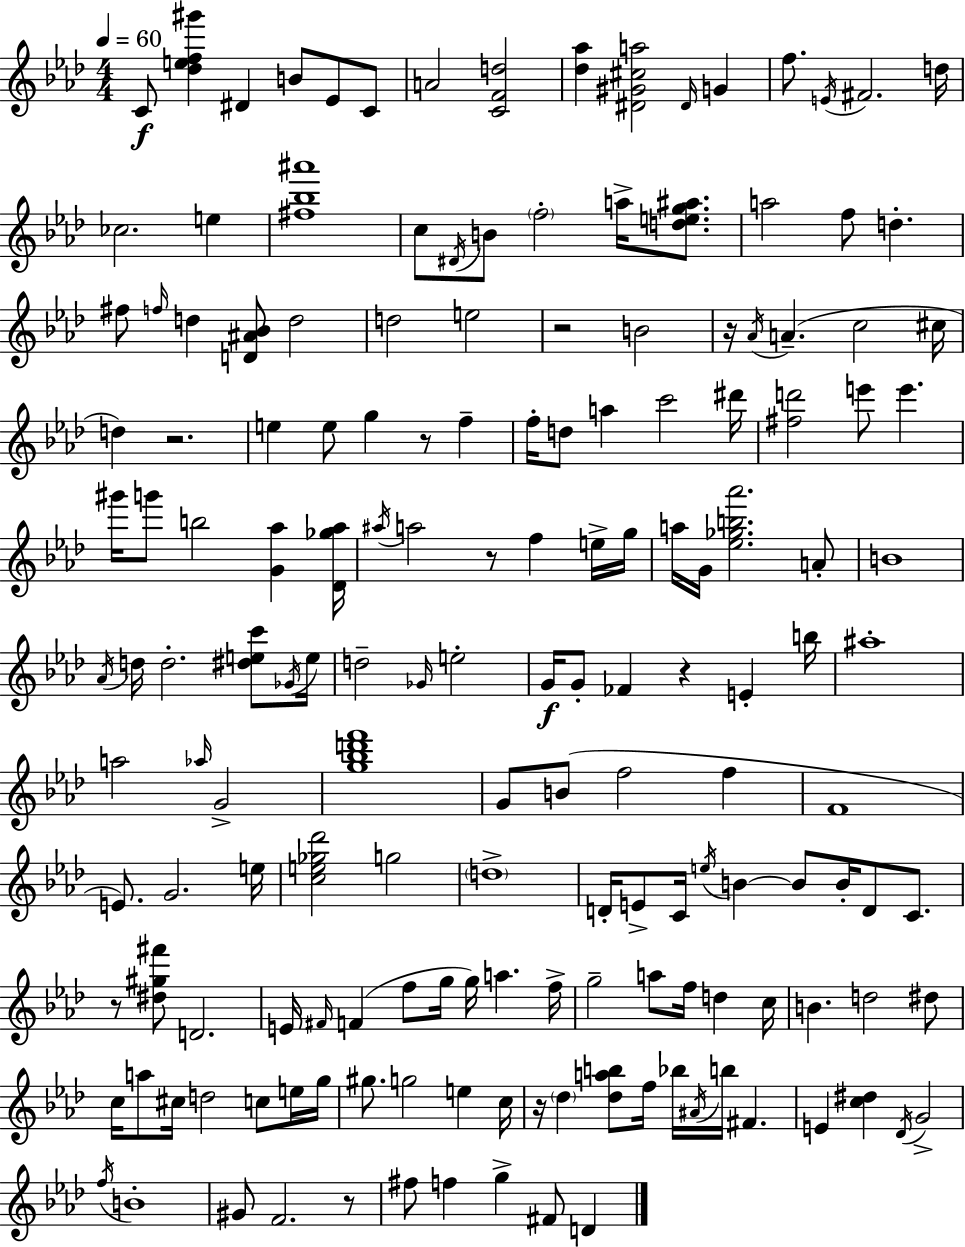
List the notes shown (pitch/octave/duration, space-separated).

C4/e [Db5,E5,F5,G#6]/q D#4/q B4/e Eb4/e C4/e A4/h [C4,F4,D5]/h [Db5,Ab5]/q [D#4,G#4,C#5,A5]/h {D#4/s} G4/q F5/e. {E4/s} F#4/h. D5/s Cb5/h. E5/q [F#5,Bb5,A#6]/w C5/e {D#4/s} B4/e F5/h A5/s [D5,E5,G5,A#5]/e. A5/h F5/e D5/q. F#5/e {F5/s} D5/q [D4,A#4,Bb4]/e D5/h D5/h E5/h R/h B4/h R/s {Ab4/s} A4/q. C5/h C#5/s D5/q R/h. E5/q E5/e G5/q R/e F5/q F5/s D5/e A5/q C6/h D#6/s [F#5,D6]/h E6/e E6/q. G#6/s G6/e B5/h [G4,Ab5]/q [Db4,Gb5,Ab5]/s {A#5/s} A5/h R/e F5/q E5/s G5/s A5/s G4/s [Eb5,Gb5,B5,Ab6]/h. A4/e B4/w {Ab4/s} D5/s D5/h. [D#5,E5,C6]/e {Gb4/s} E5/s D5/h {Gb4/s} E5/h G4/s G4/e Fb4/q R/q E4/q B5/s A#5/w A5/h {Ab5/s} G4/h [G5,Bb5,D6,F6]/w G4/e B4/e F5/h F5/q F4/w E4/e. G4/h. E5/s [C5,E5,Gb5,Db6]/h G5/h D5/w D4/s E4/e C4/s {E5/s} B4/q B4/e B4/s D4/e C4/e. R/e [D#5,G#5,F#6]/e D4/h. E4/s {F#4/s} F4/q F5/e G5/s G5/s A5/q. F5/s G5/h A5/e F5/s D5/q C5/s B4/q. D5/h D#5/e C5/s A5/e C#5/s D5/h C5/e E5/s G5/s G#5/e. G5/h E5/q C5/s R/s Db5/q [Db5,A5,B5]/e F5/s Bb5/s {A#4/s} B5/s F#4/q. E4/q [C5,D#5]/q {Db4/s} G4/h {F5/s} B4/w G#4/e F4/h. R/e F#5/e F5/q G5/q F#4/e D4/q